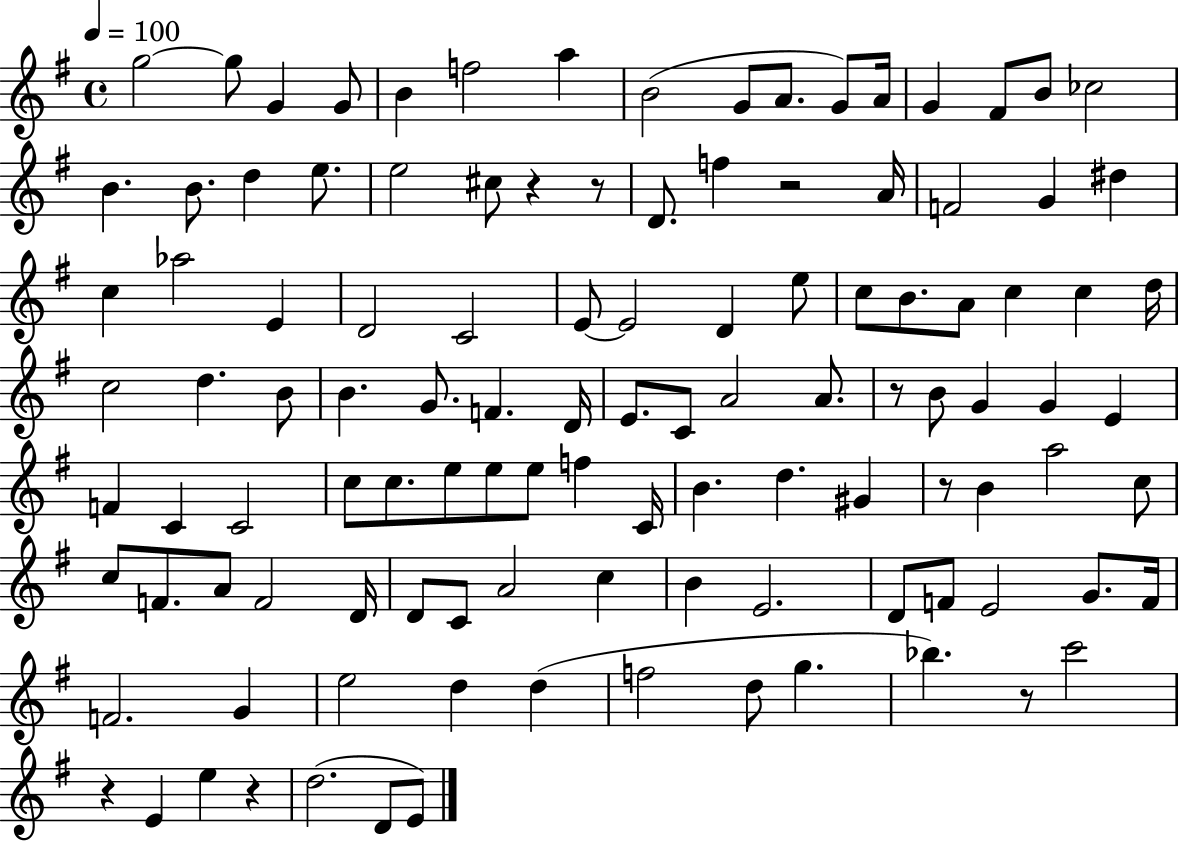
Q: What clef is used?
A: treble